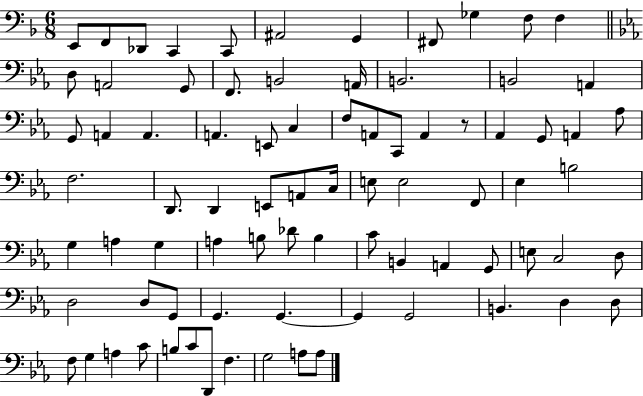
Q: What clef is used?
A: bass